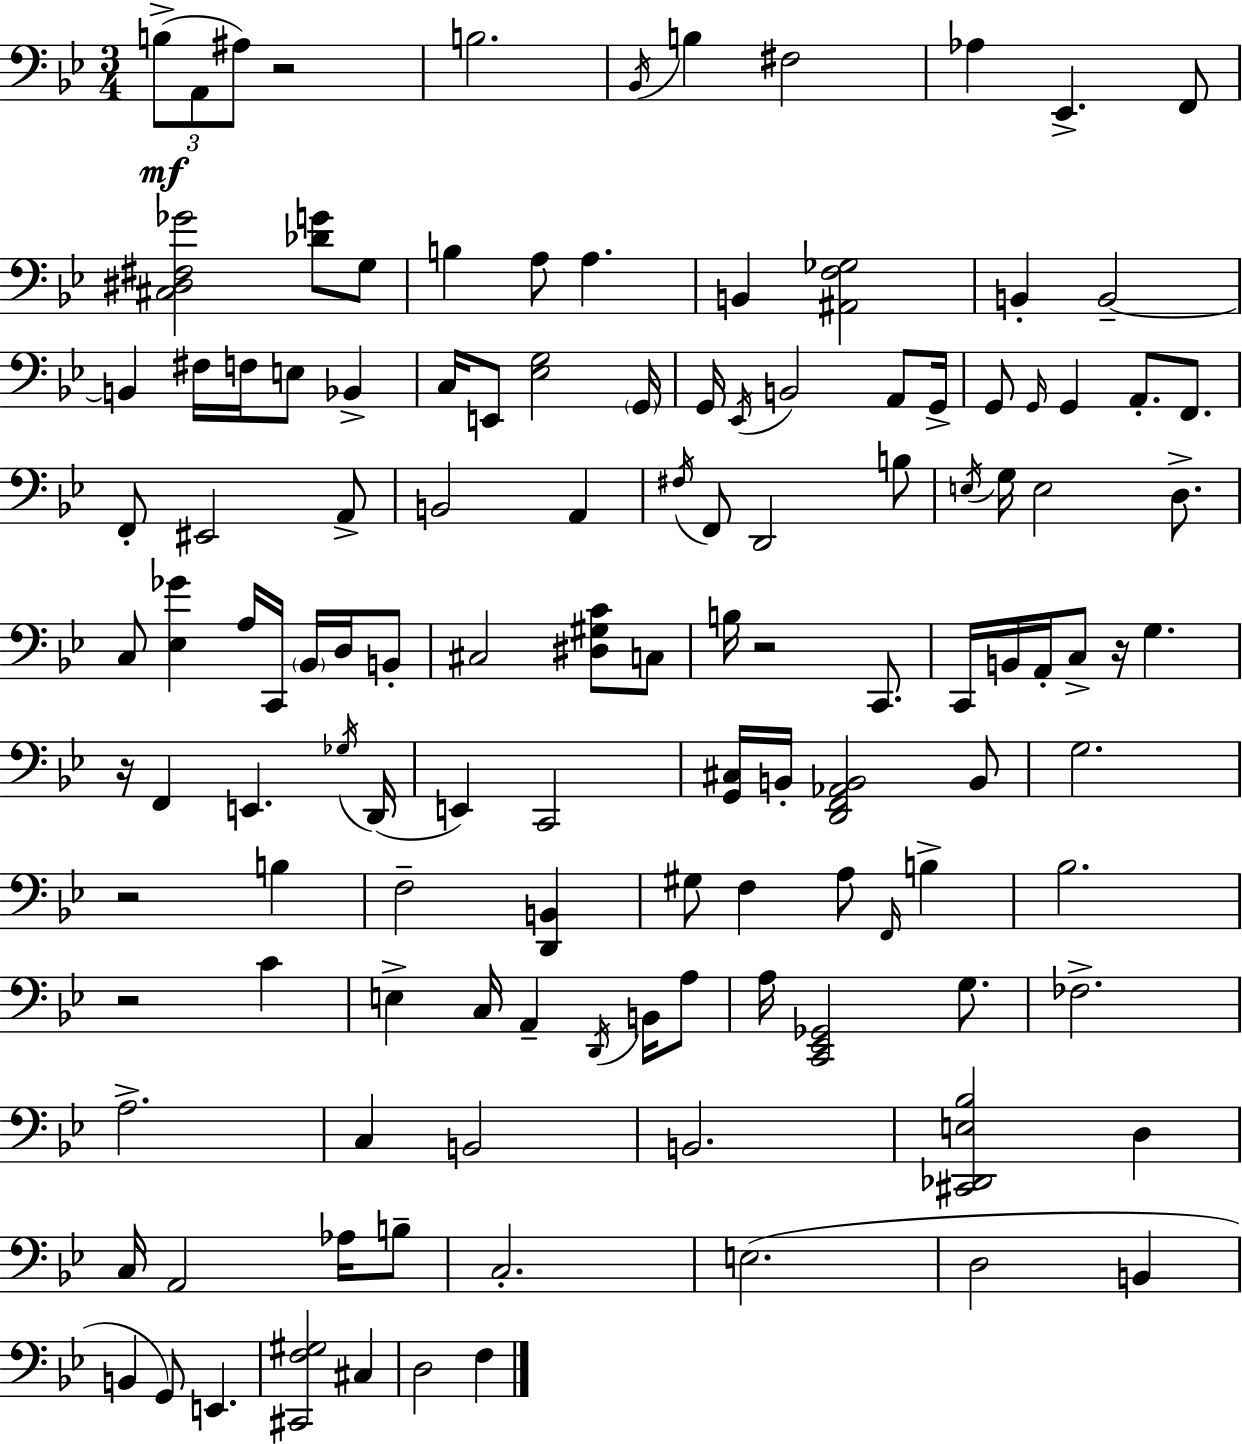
{
  \clef bass
  \numericTimeSignature
  \time 3/4
  \key bes \major
  \tuplet 3/2 { b8->(\mf a,8 ais8) } r2 | b2. | \acciaccatura { bes,16 } b4 fis2 | aes4 ees,4.-> f,8 | \break <cis dis fis ges'>2 <des' g'>8 g8 | b4 a8 a4. | b,4 <ais, f ges>2 | b,4-. b,2--~ | \break b,4 fis16 f16 e8 bes,4-> | c16 e,8 <ees g>2 \parenthesize g,16 | g,16 \acciaccatura { ees,16 } b,2 a,8 g,16-> | g,8 \grace { g,16 } g,4 a,8.-. f,8. | \break f,8-. eis,2 a,8-> | b,2 a,4 | \acciaccatura { fis16 } f,8 d,2 b8 | \acciaccatura { e16 } g16 e2 d8.-> | \break c8 <ees ges'>4 a16 c,16 \parenthesize bes,16 d16 b,8-. | cis2 <dis gis c'>8 c8 | b16 r2 c,8. | c,16 b,16 a,16-. c8-> r16 g4. | \break r16 f,4 e,4. \acciaccatura { ges16 }( d,16 | e,4) c,2 | <g, cis>16 b,16-. <d, f, aes, b,>2 b,8 | g2. | \break r2 b4 | f2-- <d, b,>4 | gis8 f4 a8 \grace { f,16 } b4-> | bes2. | \break r2 c'4 | e4-> c16 a,4-- \acciaccatura { d,16 } b,16 a8 | a16 <c, ees, ges,>2 g8. | fes2.-> | \break a2.-> | c4 b,2 | b,2. | <cis, des, e bes>2 d4 | \break c16 a,2 aes16 b8-- | c2.-. | e2.( | d2 b,4 | \break b,4 g,8) e,4. | <cis, f gis>2 cis4 | d2 f4 | \bar "|."
}